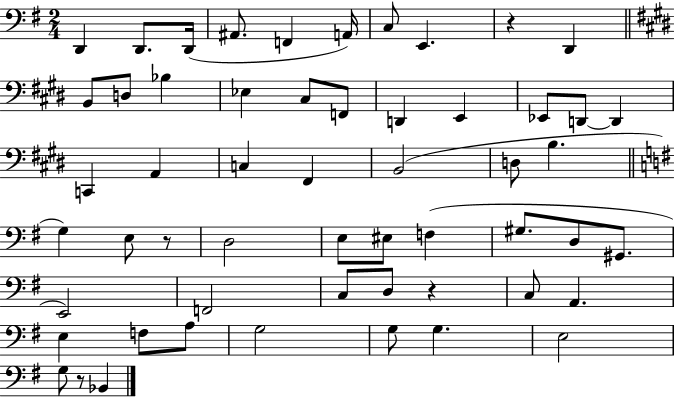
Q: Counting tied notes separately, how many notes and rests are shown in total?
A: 55